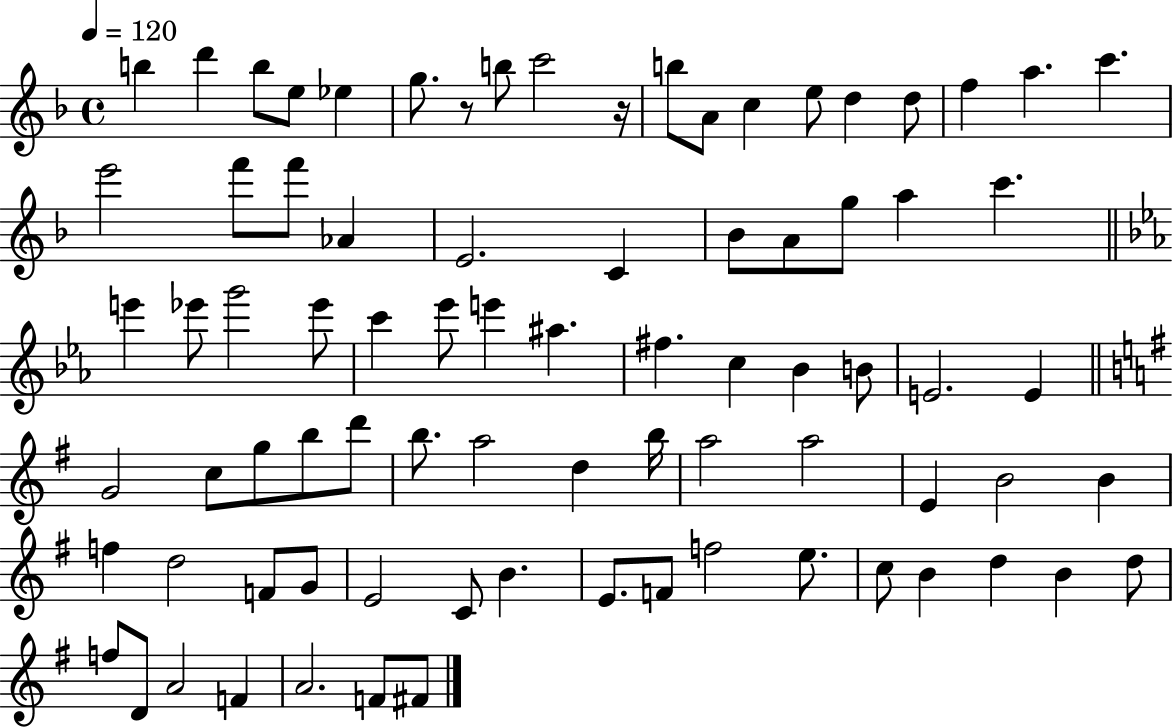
{
  \clef treble
  \time 4/4
  \defaultTimeSignature
  \key f \major
  \tempo 4 = 120
  b''4 d'''4 b''8 e''8 ees''4 | g''8. r8 b''8 c'''2 r16 | b''8 a'8 c''4 e''8 d''4 d''8 | f''4 a''4. c'''4. | \break e'''2 f'''8 f'''8 aes'4 | e'2. c'4 | bes'8 a'8 g''8 a''4 c'''4. | \bar "||" \break \key c \minor e'''4 ees'''8 g'''2 ees'''8 | c'''4 ees'''8 e'''4 ais''4. | fis''4. c''4 bes'4 b'8 | e'2. e'4 | \break \bar "||" \break \key e \minor g'2 c''8 g''8 b''8 d'''8 | b''8. a''2 d''4 b''16 | a''2 a''2 | e'4 b'2 b'4 | \break f''4 d''2 f'8 g'8 | e'2 c'8 b'4. | e'8. f'8 f''2 e''8. | c''8 b'4 d''4 b'4 d''8 | \break f''8 d'8 a'2 f'4 | a'2. f'8 fis'8 | \bar "|."
}